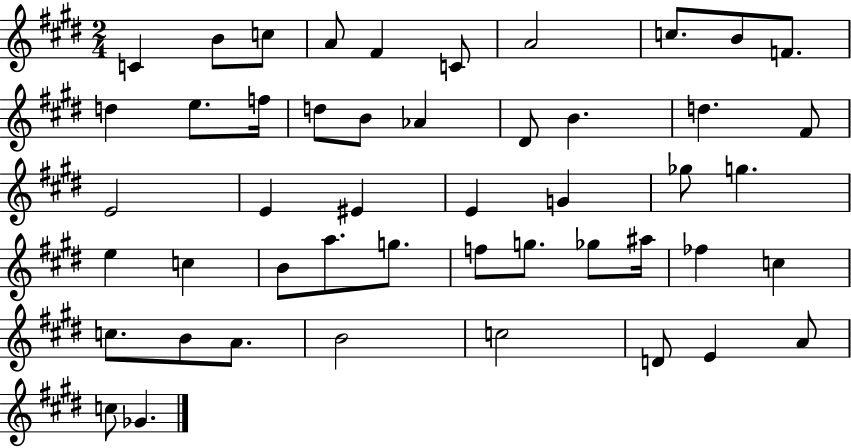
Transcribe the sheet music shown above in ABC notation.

X:1
T:
M:2/4
L:1/8
K:E
=C2 B =c | A F2 =C | A4 | =c3/2 B =F3/2 |
=d2 e3/2 =f/2 | =d B _A2 | D B3 | =d3 F |
E4 | E2 ^E2 | E2 =G2 | _g =g3 |
e2 =c2 | B a3/2 =g3/2 | =f =g3/2 _g ^a/2 | _f2 =c2 |
=c3/2 B A3/2 | B4 | =c4 | =D E2 A |
=c _G3 |]